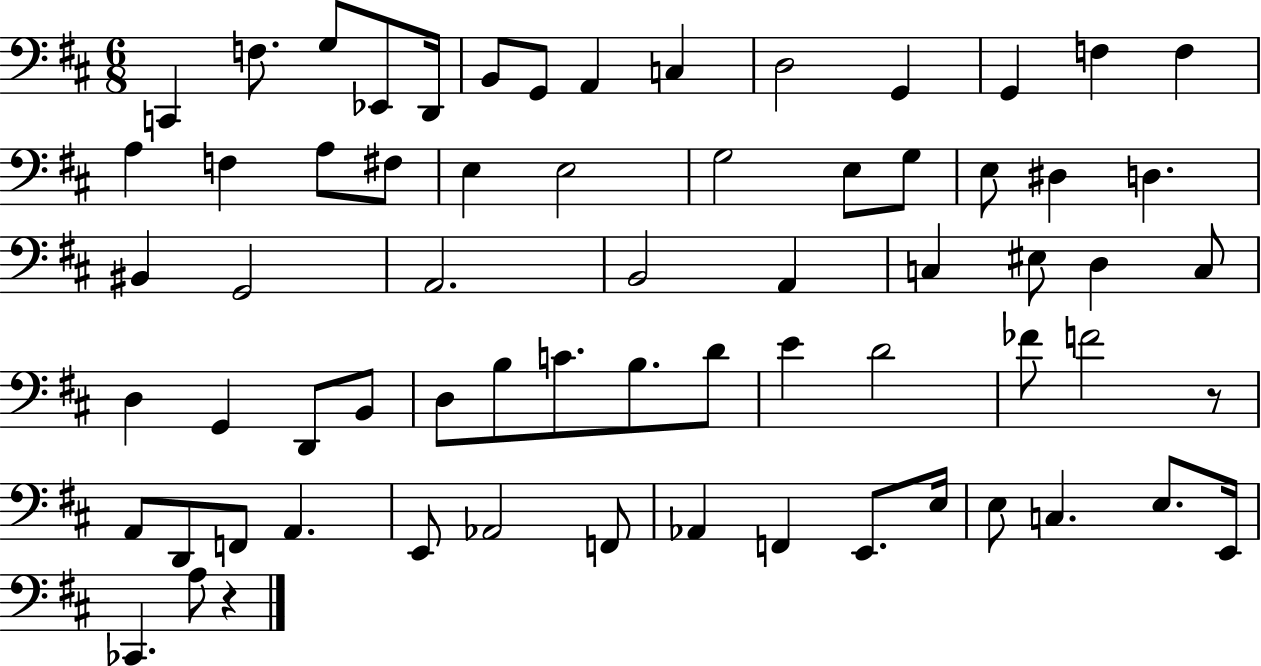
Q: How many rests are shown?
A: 2